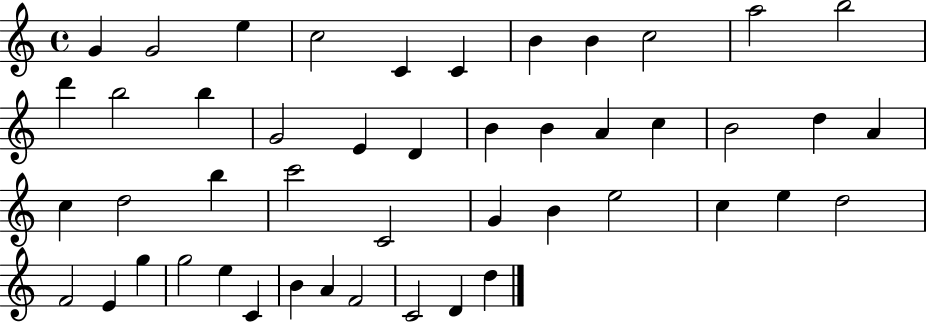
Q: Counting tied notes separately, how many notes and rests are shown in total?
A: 47